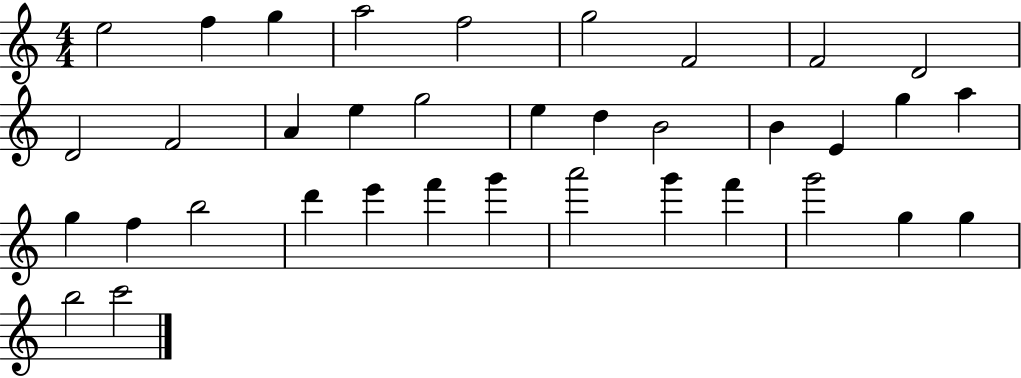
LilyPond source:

{
  \clef treble
  \numericTimeSignature
  \time 4/4
  \key c \major
  e''2 f''4 g''4 | a''2 f''2 | g''2 f'2 | f'2 d'2 | \break d'2 f'2 | a'4 e''4 g''2 | e''4 d''4 b'2 | b'4 e'4 g''4 a''4 | \break g''4 f''4 b''2 | d'''4 e'''4 f'''4 g'''4 | a'''2 g'''4 f'''4 | g'''2 g''4 g''4 | \break b''2 c'''2 | \bar "|."
}